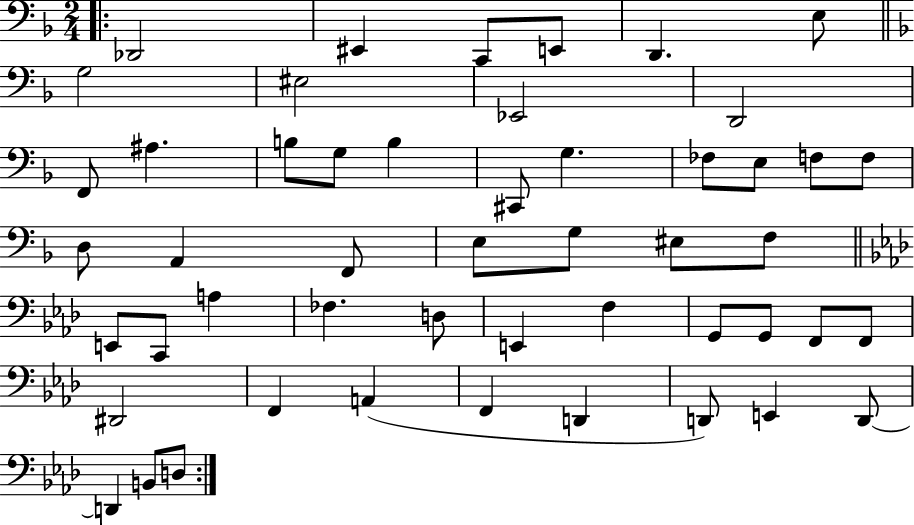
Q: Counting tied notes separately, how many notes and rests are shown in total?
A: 50